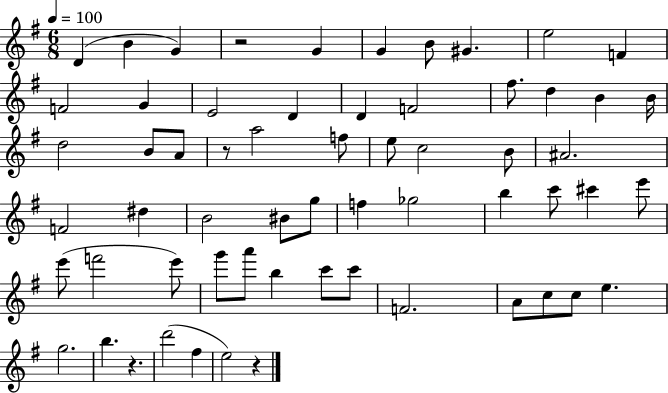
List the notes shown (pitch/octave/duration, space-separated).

D4/q B4/q G4/q R/h G4/q G4/q B4/e G#4/q. E5/h F4/q F4/h G4/q E4/h D4/q D4/q F4/h F#5/e. D5/q B4/q B4/s D5/h B4/e A4/e R/e A5/h F5/e E5/e C5/h B4/e A#4/h. F4/h D#5/q B4/h B#4/e G5/e F5/q Gb5/h B5/q C6/e C#6/q E6/e E6/e F6/h E6/e G6/e A6/e B5/q C6/e C6/e F4/h. A4/e C5/e C5/e E5/q. G5/h. B5/q. R/q. D6/h F#5/q E5/h R/q